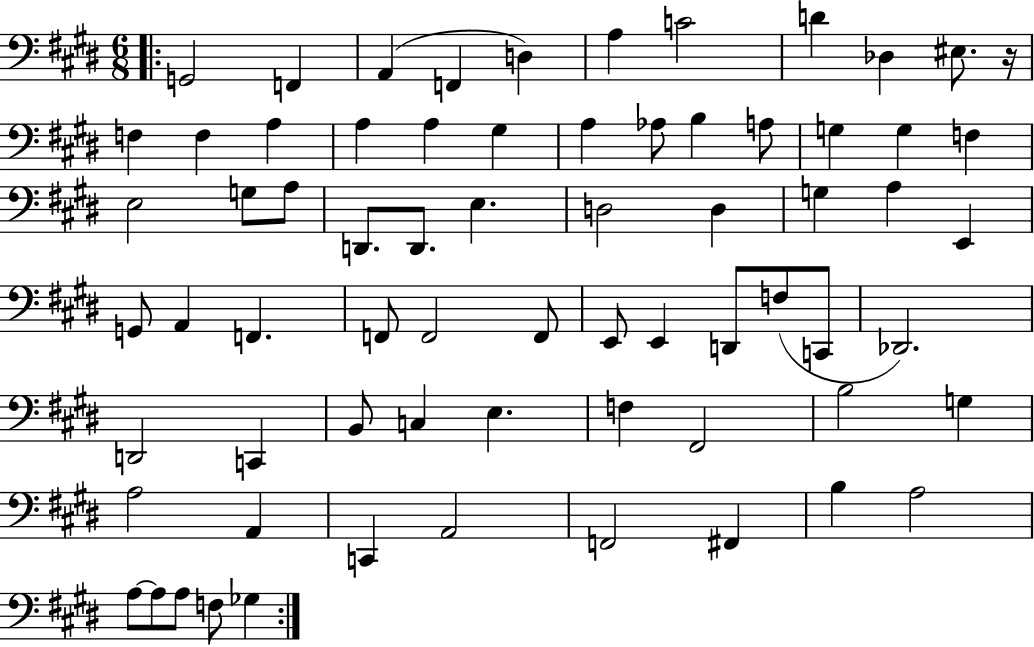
G2/h F2/q A2/q F2/q D3/q A3/q C4/h D4/q Db3/q E#3/e. R/s F3/q F3/q A3/q A3/q A3/q G#3/q A3/q Ab3/e B3/q A3/e G3/q G3/q F3/q E3/h G3/e A3/e D2/e. D2/e. E3/q. D3/h D3/q G3/q A3/q E2/q G2/e A2/q F2/q. F2/e F2/h F2/e E2/e E2/q D2/e F3/e C2/e Db2/h. D2/h C2/q B2/e C3/q E3/q. F3/q F#2/h B3/h G3/q A3/h A2/q C2/q A2/h F2/h F#2/q B3/q A3/h A3/e A3/e A3/e F3/e Gb3/q